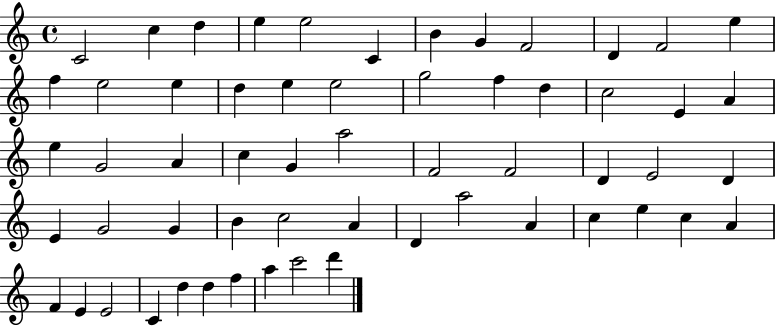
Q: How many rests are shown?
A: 0